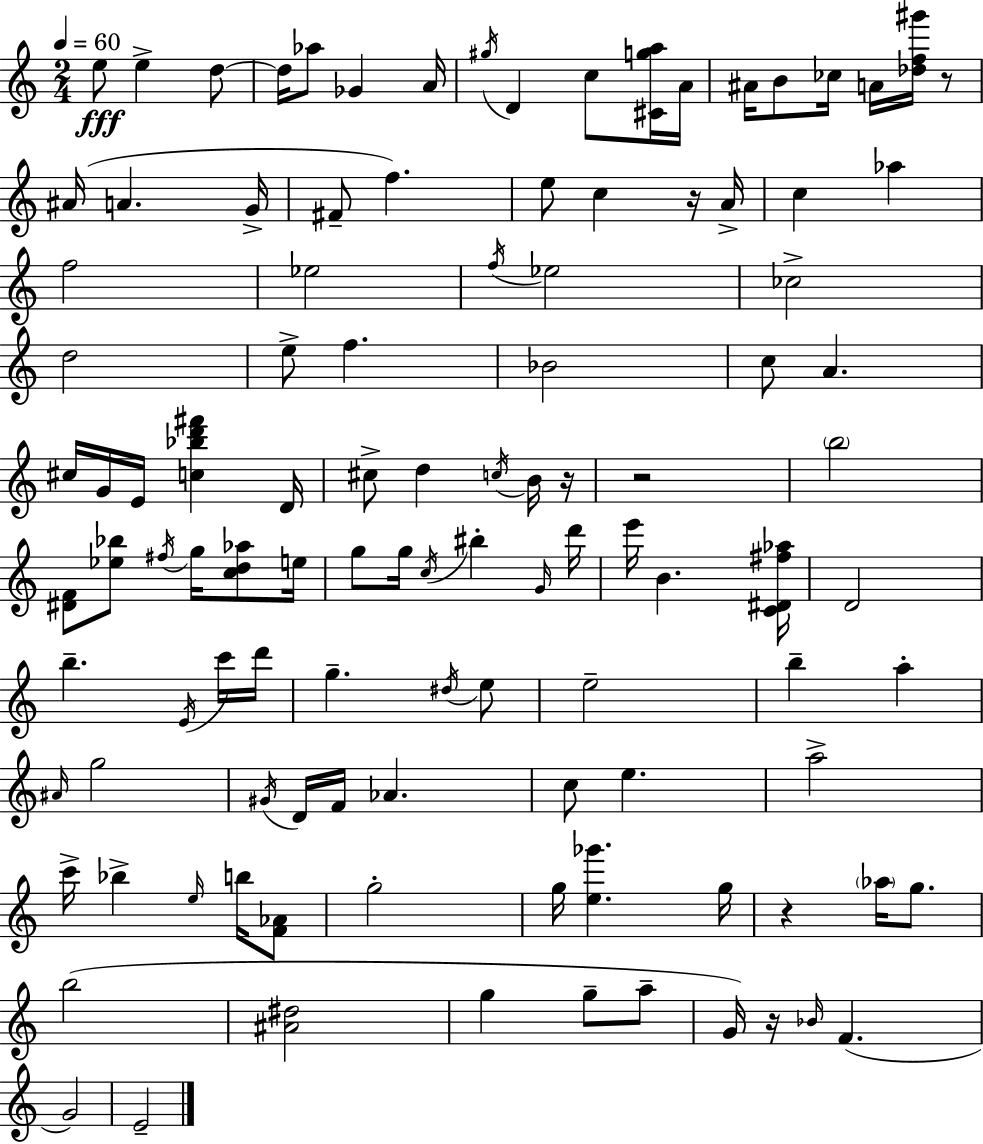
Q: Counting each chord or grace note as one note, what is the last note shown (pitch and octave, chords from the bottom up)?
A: E4